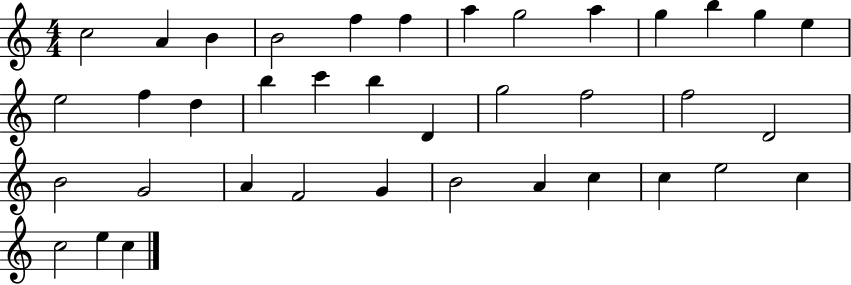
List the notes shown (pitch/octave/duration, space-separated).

C5/h A4/q B4/q B4/h F5/q F5/q A5/q G5/h A5/q G5/q B5/q G5/q E5/q E5/h F5/q D5/q B5/q C6/q B5/q D4/q G5/h F5/h F5/h D4/h B4/h G4/h A4/q F4/h G4/q B4/h A4/q C5/q C5/q E5/h C5/q C5/h E5/q C5/q